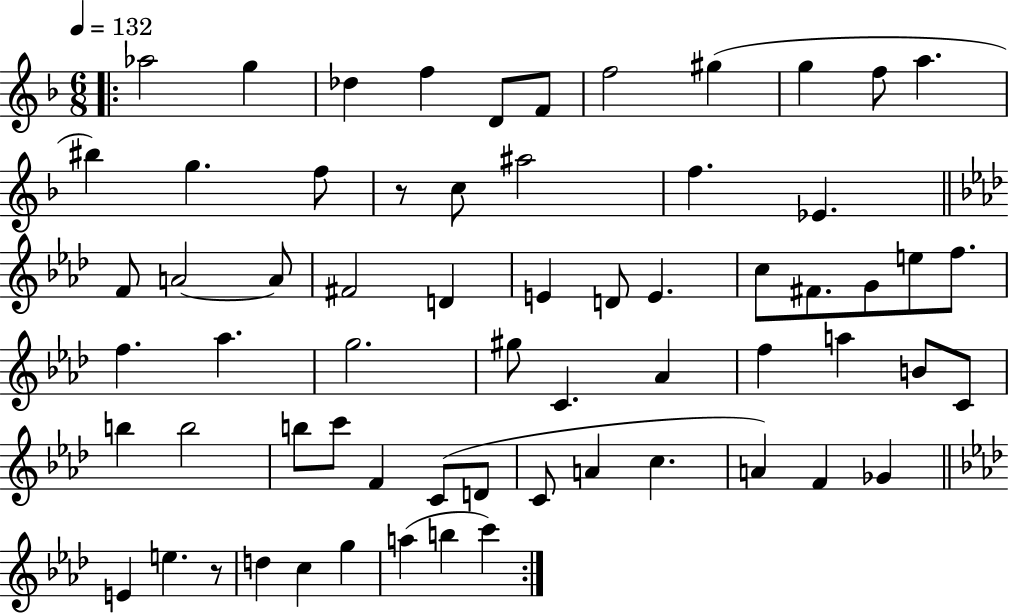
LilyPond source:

{
  \clef treble
  \numericTimeSignature
  \time 6/8
  \key f \major
  \tempo 4 = 132
  \repeat volta 2 { \bar ".|:" aes''2 g''4 | des''4 f''4 d'8 f'8 | f''2 gis''4( | g''4 f''8 a''4. | \break bis''4) g''4. f''8 | r8 c''8 ais''2 | f''4. ees'4. | \bar "||" \break \key f \minor f'8 a'2~ a'8 | fis'2 d'4 | e'4 d'8 e'4. | c''8 fis'8. g'8 e''8 f''8. | \break f''4. aes''4. | g''2. | gis''8 c'4. aes'4 | f''4 a''4 b'8 c'8 | \break b''4 b''2 | b''8 c'''8 f'4 c'8( d'8 | c'8 a'4 c''4. | a'4) f'4 ges'4 | \break \bar "||" \break \key f \minor e'4 e''4. r8 | d''4 c''4 g''4 | a''4( b''4 c'''4) | }
}